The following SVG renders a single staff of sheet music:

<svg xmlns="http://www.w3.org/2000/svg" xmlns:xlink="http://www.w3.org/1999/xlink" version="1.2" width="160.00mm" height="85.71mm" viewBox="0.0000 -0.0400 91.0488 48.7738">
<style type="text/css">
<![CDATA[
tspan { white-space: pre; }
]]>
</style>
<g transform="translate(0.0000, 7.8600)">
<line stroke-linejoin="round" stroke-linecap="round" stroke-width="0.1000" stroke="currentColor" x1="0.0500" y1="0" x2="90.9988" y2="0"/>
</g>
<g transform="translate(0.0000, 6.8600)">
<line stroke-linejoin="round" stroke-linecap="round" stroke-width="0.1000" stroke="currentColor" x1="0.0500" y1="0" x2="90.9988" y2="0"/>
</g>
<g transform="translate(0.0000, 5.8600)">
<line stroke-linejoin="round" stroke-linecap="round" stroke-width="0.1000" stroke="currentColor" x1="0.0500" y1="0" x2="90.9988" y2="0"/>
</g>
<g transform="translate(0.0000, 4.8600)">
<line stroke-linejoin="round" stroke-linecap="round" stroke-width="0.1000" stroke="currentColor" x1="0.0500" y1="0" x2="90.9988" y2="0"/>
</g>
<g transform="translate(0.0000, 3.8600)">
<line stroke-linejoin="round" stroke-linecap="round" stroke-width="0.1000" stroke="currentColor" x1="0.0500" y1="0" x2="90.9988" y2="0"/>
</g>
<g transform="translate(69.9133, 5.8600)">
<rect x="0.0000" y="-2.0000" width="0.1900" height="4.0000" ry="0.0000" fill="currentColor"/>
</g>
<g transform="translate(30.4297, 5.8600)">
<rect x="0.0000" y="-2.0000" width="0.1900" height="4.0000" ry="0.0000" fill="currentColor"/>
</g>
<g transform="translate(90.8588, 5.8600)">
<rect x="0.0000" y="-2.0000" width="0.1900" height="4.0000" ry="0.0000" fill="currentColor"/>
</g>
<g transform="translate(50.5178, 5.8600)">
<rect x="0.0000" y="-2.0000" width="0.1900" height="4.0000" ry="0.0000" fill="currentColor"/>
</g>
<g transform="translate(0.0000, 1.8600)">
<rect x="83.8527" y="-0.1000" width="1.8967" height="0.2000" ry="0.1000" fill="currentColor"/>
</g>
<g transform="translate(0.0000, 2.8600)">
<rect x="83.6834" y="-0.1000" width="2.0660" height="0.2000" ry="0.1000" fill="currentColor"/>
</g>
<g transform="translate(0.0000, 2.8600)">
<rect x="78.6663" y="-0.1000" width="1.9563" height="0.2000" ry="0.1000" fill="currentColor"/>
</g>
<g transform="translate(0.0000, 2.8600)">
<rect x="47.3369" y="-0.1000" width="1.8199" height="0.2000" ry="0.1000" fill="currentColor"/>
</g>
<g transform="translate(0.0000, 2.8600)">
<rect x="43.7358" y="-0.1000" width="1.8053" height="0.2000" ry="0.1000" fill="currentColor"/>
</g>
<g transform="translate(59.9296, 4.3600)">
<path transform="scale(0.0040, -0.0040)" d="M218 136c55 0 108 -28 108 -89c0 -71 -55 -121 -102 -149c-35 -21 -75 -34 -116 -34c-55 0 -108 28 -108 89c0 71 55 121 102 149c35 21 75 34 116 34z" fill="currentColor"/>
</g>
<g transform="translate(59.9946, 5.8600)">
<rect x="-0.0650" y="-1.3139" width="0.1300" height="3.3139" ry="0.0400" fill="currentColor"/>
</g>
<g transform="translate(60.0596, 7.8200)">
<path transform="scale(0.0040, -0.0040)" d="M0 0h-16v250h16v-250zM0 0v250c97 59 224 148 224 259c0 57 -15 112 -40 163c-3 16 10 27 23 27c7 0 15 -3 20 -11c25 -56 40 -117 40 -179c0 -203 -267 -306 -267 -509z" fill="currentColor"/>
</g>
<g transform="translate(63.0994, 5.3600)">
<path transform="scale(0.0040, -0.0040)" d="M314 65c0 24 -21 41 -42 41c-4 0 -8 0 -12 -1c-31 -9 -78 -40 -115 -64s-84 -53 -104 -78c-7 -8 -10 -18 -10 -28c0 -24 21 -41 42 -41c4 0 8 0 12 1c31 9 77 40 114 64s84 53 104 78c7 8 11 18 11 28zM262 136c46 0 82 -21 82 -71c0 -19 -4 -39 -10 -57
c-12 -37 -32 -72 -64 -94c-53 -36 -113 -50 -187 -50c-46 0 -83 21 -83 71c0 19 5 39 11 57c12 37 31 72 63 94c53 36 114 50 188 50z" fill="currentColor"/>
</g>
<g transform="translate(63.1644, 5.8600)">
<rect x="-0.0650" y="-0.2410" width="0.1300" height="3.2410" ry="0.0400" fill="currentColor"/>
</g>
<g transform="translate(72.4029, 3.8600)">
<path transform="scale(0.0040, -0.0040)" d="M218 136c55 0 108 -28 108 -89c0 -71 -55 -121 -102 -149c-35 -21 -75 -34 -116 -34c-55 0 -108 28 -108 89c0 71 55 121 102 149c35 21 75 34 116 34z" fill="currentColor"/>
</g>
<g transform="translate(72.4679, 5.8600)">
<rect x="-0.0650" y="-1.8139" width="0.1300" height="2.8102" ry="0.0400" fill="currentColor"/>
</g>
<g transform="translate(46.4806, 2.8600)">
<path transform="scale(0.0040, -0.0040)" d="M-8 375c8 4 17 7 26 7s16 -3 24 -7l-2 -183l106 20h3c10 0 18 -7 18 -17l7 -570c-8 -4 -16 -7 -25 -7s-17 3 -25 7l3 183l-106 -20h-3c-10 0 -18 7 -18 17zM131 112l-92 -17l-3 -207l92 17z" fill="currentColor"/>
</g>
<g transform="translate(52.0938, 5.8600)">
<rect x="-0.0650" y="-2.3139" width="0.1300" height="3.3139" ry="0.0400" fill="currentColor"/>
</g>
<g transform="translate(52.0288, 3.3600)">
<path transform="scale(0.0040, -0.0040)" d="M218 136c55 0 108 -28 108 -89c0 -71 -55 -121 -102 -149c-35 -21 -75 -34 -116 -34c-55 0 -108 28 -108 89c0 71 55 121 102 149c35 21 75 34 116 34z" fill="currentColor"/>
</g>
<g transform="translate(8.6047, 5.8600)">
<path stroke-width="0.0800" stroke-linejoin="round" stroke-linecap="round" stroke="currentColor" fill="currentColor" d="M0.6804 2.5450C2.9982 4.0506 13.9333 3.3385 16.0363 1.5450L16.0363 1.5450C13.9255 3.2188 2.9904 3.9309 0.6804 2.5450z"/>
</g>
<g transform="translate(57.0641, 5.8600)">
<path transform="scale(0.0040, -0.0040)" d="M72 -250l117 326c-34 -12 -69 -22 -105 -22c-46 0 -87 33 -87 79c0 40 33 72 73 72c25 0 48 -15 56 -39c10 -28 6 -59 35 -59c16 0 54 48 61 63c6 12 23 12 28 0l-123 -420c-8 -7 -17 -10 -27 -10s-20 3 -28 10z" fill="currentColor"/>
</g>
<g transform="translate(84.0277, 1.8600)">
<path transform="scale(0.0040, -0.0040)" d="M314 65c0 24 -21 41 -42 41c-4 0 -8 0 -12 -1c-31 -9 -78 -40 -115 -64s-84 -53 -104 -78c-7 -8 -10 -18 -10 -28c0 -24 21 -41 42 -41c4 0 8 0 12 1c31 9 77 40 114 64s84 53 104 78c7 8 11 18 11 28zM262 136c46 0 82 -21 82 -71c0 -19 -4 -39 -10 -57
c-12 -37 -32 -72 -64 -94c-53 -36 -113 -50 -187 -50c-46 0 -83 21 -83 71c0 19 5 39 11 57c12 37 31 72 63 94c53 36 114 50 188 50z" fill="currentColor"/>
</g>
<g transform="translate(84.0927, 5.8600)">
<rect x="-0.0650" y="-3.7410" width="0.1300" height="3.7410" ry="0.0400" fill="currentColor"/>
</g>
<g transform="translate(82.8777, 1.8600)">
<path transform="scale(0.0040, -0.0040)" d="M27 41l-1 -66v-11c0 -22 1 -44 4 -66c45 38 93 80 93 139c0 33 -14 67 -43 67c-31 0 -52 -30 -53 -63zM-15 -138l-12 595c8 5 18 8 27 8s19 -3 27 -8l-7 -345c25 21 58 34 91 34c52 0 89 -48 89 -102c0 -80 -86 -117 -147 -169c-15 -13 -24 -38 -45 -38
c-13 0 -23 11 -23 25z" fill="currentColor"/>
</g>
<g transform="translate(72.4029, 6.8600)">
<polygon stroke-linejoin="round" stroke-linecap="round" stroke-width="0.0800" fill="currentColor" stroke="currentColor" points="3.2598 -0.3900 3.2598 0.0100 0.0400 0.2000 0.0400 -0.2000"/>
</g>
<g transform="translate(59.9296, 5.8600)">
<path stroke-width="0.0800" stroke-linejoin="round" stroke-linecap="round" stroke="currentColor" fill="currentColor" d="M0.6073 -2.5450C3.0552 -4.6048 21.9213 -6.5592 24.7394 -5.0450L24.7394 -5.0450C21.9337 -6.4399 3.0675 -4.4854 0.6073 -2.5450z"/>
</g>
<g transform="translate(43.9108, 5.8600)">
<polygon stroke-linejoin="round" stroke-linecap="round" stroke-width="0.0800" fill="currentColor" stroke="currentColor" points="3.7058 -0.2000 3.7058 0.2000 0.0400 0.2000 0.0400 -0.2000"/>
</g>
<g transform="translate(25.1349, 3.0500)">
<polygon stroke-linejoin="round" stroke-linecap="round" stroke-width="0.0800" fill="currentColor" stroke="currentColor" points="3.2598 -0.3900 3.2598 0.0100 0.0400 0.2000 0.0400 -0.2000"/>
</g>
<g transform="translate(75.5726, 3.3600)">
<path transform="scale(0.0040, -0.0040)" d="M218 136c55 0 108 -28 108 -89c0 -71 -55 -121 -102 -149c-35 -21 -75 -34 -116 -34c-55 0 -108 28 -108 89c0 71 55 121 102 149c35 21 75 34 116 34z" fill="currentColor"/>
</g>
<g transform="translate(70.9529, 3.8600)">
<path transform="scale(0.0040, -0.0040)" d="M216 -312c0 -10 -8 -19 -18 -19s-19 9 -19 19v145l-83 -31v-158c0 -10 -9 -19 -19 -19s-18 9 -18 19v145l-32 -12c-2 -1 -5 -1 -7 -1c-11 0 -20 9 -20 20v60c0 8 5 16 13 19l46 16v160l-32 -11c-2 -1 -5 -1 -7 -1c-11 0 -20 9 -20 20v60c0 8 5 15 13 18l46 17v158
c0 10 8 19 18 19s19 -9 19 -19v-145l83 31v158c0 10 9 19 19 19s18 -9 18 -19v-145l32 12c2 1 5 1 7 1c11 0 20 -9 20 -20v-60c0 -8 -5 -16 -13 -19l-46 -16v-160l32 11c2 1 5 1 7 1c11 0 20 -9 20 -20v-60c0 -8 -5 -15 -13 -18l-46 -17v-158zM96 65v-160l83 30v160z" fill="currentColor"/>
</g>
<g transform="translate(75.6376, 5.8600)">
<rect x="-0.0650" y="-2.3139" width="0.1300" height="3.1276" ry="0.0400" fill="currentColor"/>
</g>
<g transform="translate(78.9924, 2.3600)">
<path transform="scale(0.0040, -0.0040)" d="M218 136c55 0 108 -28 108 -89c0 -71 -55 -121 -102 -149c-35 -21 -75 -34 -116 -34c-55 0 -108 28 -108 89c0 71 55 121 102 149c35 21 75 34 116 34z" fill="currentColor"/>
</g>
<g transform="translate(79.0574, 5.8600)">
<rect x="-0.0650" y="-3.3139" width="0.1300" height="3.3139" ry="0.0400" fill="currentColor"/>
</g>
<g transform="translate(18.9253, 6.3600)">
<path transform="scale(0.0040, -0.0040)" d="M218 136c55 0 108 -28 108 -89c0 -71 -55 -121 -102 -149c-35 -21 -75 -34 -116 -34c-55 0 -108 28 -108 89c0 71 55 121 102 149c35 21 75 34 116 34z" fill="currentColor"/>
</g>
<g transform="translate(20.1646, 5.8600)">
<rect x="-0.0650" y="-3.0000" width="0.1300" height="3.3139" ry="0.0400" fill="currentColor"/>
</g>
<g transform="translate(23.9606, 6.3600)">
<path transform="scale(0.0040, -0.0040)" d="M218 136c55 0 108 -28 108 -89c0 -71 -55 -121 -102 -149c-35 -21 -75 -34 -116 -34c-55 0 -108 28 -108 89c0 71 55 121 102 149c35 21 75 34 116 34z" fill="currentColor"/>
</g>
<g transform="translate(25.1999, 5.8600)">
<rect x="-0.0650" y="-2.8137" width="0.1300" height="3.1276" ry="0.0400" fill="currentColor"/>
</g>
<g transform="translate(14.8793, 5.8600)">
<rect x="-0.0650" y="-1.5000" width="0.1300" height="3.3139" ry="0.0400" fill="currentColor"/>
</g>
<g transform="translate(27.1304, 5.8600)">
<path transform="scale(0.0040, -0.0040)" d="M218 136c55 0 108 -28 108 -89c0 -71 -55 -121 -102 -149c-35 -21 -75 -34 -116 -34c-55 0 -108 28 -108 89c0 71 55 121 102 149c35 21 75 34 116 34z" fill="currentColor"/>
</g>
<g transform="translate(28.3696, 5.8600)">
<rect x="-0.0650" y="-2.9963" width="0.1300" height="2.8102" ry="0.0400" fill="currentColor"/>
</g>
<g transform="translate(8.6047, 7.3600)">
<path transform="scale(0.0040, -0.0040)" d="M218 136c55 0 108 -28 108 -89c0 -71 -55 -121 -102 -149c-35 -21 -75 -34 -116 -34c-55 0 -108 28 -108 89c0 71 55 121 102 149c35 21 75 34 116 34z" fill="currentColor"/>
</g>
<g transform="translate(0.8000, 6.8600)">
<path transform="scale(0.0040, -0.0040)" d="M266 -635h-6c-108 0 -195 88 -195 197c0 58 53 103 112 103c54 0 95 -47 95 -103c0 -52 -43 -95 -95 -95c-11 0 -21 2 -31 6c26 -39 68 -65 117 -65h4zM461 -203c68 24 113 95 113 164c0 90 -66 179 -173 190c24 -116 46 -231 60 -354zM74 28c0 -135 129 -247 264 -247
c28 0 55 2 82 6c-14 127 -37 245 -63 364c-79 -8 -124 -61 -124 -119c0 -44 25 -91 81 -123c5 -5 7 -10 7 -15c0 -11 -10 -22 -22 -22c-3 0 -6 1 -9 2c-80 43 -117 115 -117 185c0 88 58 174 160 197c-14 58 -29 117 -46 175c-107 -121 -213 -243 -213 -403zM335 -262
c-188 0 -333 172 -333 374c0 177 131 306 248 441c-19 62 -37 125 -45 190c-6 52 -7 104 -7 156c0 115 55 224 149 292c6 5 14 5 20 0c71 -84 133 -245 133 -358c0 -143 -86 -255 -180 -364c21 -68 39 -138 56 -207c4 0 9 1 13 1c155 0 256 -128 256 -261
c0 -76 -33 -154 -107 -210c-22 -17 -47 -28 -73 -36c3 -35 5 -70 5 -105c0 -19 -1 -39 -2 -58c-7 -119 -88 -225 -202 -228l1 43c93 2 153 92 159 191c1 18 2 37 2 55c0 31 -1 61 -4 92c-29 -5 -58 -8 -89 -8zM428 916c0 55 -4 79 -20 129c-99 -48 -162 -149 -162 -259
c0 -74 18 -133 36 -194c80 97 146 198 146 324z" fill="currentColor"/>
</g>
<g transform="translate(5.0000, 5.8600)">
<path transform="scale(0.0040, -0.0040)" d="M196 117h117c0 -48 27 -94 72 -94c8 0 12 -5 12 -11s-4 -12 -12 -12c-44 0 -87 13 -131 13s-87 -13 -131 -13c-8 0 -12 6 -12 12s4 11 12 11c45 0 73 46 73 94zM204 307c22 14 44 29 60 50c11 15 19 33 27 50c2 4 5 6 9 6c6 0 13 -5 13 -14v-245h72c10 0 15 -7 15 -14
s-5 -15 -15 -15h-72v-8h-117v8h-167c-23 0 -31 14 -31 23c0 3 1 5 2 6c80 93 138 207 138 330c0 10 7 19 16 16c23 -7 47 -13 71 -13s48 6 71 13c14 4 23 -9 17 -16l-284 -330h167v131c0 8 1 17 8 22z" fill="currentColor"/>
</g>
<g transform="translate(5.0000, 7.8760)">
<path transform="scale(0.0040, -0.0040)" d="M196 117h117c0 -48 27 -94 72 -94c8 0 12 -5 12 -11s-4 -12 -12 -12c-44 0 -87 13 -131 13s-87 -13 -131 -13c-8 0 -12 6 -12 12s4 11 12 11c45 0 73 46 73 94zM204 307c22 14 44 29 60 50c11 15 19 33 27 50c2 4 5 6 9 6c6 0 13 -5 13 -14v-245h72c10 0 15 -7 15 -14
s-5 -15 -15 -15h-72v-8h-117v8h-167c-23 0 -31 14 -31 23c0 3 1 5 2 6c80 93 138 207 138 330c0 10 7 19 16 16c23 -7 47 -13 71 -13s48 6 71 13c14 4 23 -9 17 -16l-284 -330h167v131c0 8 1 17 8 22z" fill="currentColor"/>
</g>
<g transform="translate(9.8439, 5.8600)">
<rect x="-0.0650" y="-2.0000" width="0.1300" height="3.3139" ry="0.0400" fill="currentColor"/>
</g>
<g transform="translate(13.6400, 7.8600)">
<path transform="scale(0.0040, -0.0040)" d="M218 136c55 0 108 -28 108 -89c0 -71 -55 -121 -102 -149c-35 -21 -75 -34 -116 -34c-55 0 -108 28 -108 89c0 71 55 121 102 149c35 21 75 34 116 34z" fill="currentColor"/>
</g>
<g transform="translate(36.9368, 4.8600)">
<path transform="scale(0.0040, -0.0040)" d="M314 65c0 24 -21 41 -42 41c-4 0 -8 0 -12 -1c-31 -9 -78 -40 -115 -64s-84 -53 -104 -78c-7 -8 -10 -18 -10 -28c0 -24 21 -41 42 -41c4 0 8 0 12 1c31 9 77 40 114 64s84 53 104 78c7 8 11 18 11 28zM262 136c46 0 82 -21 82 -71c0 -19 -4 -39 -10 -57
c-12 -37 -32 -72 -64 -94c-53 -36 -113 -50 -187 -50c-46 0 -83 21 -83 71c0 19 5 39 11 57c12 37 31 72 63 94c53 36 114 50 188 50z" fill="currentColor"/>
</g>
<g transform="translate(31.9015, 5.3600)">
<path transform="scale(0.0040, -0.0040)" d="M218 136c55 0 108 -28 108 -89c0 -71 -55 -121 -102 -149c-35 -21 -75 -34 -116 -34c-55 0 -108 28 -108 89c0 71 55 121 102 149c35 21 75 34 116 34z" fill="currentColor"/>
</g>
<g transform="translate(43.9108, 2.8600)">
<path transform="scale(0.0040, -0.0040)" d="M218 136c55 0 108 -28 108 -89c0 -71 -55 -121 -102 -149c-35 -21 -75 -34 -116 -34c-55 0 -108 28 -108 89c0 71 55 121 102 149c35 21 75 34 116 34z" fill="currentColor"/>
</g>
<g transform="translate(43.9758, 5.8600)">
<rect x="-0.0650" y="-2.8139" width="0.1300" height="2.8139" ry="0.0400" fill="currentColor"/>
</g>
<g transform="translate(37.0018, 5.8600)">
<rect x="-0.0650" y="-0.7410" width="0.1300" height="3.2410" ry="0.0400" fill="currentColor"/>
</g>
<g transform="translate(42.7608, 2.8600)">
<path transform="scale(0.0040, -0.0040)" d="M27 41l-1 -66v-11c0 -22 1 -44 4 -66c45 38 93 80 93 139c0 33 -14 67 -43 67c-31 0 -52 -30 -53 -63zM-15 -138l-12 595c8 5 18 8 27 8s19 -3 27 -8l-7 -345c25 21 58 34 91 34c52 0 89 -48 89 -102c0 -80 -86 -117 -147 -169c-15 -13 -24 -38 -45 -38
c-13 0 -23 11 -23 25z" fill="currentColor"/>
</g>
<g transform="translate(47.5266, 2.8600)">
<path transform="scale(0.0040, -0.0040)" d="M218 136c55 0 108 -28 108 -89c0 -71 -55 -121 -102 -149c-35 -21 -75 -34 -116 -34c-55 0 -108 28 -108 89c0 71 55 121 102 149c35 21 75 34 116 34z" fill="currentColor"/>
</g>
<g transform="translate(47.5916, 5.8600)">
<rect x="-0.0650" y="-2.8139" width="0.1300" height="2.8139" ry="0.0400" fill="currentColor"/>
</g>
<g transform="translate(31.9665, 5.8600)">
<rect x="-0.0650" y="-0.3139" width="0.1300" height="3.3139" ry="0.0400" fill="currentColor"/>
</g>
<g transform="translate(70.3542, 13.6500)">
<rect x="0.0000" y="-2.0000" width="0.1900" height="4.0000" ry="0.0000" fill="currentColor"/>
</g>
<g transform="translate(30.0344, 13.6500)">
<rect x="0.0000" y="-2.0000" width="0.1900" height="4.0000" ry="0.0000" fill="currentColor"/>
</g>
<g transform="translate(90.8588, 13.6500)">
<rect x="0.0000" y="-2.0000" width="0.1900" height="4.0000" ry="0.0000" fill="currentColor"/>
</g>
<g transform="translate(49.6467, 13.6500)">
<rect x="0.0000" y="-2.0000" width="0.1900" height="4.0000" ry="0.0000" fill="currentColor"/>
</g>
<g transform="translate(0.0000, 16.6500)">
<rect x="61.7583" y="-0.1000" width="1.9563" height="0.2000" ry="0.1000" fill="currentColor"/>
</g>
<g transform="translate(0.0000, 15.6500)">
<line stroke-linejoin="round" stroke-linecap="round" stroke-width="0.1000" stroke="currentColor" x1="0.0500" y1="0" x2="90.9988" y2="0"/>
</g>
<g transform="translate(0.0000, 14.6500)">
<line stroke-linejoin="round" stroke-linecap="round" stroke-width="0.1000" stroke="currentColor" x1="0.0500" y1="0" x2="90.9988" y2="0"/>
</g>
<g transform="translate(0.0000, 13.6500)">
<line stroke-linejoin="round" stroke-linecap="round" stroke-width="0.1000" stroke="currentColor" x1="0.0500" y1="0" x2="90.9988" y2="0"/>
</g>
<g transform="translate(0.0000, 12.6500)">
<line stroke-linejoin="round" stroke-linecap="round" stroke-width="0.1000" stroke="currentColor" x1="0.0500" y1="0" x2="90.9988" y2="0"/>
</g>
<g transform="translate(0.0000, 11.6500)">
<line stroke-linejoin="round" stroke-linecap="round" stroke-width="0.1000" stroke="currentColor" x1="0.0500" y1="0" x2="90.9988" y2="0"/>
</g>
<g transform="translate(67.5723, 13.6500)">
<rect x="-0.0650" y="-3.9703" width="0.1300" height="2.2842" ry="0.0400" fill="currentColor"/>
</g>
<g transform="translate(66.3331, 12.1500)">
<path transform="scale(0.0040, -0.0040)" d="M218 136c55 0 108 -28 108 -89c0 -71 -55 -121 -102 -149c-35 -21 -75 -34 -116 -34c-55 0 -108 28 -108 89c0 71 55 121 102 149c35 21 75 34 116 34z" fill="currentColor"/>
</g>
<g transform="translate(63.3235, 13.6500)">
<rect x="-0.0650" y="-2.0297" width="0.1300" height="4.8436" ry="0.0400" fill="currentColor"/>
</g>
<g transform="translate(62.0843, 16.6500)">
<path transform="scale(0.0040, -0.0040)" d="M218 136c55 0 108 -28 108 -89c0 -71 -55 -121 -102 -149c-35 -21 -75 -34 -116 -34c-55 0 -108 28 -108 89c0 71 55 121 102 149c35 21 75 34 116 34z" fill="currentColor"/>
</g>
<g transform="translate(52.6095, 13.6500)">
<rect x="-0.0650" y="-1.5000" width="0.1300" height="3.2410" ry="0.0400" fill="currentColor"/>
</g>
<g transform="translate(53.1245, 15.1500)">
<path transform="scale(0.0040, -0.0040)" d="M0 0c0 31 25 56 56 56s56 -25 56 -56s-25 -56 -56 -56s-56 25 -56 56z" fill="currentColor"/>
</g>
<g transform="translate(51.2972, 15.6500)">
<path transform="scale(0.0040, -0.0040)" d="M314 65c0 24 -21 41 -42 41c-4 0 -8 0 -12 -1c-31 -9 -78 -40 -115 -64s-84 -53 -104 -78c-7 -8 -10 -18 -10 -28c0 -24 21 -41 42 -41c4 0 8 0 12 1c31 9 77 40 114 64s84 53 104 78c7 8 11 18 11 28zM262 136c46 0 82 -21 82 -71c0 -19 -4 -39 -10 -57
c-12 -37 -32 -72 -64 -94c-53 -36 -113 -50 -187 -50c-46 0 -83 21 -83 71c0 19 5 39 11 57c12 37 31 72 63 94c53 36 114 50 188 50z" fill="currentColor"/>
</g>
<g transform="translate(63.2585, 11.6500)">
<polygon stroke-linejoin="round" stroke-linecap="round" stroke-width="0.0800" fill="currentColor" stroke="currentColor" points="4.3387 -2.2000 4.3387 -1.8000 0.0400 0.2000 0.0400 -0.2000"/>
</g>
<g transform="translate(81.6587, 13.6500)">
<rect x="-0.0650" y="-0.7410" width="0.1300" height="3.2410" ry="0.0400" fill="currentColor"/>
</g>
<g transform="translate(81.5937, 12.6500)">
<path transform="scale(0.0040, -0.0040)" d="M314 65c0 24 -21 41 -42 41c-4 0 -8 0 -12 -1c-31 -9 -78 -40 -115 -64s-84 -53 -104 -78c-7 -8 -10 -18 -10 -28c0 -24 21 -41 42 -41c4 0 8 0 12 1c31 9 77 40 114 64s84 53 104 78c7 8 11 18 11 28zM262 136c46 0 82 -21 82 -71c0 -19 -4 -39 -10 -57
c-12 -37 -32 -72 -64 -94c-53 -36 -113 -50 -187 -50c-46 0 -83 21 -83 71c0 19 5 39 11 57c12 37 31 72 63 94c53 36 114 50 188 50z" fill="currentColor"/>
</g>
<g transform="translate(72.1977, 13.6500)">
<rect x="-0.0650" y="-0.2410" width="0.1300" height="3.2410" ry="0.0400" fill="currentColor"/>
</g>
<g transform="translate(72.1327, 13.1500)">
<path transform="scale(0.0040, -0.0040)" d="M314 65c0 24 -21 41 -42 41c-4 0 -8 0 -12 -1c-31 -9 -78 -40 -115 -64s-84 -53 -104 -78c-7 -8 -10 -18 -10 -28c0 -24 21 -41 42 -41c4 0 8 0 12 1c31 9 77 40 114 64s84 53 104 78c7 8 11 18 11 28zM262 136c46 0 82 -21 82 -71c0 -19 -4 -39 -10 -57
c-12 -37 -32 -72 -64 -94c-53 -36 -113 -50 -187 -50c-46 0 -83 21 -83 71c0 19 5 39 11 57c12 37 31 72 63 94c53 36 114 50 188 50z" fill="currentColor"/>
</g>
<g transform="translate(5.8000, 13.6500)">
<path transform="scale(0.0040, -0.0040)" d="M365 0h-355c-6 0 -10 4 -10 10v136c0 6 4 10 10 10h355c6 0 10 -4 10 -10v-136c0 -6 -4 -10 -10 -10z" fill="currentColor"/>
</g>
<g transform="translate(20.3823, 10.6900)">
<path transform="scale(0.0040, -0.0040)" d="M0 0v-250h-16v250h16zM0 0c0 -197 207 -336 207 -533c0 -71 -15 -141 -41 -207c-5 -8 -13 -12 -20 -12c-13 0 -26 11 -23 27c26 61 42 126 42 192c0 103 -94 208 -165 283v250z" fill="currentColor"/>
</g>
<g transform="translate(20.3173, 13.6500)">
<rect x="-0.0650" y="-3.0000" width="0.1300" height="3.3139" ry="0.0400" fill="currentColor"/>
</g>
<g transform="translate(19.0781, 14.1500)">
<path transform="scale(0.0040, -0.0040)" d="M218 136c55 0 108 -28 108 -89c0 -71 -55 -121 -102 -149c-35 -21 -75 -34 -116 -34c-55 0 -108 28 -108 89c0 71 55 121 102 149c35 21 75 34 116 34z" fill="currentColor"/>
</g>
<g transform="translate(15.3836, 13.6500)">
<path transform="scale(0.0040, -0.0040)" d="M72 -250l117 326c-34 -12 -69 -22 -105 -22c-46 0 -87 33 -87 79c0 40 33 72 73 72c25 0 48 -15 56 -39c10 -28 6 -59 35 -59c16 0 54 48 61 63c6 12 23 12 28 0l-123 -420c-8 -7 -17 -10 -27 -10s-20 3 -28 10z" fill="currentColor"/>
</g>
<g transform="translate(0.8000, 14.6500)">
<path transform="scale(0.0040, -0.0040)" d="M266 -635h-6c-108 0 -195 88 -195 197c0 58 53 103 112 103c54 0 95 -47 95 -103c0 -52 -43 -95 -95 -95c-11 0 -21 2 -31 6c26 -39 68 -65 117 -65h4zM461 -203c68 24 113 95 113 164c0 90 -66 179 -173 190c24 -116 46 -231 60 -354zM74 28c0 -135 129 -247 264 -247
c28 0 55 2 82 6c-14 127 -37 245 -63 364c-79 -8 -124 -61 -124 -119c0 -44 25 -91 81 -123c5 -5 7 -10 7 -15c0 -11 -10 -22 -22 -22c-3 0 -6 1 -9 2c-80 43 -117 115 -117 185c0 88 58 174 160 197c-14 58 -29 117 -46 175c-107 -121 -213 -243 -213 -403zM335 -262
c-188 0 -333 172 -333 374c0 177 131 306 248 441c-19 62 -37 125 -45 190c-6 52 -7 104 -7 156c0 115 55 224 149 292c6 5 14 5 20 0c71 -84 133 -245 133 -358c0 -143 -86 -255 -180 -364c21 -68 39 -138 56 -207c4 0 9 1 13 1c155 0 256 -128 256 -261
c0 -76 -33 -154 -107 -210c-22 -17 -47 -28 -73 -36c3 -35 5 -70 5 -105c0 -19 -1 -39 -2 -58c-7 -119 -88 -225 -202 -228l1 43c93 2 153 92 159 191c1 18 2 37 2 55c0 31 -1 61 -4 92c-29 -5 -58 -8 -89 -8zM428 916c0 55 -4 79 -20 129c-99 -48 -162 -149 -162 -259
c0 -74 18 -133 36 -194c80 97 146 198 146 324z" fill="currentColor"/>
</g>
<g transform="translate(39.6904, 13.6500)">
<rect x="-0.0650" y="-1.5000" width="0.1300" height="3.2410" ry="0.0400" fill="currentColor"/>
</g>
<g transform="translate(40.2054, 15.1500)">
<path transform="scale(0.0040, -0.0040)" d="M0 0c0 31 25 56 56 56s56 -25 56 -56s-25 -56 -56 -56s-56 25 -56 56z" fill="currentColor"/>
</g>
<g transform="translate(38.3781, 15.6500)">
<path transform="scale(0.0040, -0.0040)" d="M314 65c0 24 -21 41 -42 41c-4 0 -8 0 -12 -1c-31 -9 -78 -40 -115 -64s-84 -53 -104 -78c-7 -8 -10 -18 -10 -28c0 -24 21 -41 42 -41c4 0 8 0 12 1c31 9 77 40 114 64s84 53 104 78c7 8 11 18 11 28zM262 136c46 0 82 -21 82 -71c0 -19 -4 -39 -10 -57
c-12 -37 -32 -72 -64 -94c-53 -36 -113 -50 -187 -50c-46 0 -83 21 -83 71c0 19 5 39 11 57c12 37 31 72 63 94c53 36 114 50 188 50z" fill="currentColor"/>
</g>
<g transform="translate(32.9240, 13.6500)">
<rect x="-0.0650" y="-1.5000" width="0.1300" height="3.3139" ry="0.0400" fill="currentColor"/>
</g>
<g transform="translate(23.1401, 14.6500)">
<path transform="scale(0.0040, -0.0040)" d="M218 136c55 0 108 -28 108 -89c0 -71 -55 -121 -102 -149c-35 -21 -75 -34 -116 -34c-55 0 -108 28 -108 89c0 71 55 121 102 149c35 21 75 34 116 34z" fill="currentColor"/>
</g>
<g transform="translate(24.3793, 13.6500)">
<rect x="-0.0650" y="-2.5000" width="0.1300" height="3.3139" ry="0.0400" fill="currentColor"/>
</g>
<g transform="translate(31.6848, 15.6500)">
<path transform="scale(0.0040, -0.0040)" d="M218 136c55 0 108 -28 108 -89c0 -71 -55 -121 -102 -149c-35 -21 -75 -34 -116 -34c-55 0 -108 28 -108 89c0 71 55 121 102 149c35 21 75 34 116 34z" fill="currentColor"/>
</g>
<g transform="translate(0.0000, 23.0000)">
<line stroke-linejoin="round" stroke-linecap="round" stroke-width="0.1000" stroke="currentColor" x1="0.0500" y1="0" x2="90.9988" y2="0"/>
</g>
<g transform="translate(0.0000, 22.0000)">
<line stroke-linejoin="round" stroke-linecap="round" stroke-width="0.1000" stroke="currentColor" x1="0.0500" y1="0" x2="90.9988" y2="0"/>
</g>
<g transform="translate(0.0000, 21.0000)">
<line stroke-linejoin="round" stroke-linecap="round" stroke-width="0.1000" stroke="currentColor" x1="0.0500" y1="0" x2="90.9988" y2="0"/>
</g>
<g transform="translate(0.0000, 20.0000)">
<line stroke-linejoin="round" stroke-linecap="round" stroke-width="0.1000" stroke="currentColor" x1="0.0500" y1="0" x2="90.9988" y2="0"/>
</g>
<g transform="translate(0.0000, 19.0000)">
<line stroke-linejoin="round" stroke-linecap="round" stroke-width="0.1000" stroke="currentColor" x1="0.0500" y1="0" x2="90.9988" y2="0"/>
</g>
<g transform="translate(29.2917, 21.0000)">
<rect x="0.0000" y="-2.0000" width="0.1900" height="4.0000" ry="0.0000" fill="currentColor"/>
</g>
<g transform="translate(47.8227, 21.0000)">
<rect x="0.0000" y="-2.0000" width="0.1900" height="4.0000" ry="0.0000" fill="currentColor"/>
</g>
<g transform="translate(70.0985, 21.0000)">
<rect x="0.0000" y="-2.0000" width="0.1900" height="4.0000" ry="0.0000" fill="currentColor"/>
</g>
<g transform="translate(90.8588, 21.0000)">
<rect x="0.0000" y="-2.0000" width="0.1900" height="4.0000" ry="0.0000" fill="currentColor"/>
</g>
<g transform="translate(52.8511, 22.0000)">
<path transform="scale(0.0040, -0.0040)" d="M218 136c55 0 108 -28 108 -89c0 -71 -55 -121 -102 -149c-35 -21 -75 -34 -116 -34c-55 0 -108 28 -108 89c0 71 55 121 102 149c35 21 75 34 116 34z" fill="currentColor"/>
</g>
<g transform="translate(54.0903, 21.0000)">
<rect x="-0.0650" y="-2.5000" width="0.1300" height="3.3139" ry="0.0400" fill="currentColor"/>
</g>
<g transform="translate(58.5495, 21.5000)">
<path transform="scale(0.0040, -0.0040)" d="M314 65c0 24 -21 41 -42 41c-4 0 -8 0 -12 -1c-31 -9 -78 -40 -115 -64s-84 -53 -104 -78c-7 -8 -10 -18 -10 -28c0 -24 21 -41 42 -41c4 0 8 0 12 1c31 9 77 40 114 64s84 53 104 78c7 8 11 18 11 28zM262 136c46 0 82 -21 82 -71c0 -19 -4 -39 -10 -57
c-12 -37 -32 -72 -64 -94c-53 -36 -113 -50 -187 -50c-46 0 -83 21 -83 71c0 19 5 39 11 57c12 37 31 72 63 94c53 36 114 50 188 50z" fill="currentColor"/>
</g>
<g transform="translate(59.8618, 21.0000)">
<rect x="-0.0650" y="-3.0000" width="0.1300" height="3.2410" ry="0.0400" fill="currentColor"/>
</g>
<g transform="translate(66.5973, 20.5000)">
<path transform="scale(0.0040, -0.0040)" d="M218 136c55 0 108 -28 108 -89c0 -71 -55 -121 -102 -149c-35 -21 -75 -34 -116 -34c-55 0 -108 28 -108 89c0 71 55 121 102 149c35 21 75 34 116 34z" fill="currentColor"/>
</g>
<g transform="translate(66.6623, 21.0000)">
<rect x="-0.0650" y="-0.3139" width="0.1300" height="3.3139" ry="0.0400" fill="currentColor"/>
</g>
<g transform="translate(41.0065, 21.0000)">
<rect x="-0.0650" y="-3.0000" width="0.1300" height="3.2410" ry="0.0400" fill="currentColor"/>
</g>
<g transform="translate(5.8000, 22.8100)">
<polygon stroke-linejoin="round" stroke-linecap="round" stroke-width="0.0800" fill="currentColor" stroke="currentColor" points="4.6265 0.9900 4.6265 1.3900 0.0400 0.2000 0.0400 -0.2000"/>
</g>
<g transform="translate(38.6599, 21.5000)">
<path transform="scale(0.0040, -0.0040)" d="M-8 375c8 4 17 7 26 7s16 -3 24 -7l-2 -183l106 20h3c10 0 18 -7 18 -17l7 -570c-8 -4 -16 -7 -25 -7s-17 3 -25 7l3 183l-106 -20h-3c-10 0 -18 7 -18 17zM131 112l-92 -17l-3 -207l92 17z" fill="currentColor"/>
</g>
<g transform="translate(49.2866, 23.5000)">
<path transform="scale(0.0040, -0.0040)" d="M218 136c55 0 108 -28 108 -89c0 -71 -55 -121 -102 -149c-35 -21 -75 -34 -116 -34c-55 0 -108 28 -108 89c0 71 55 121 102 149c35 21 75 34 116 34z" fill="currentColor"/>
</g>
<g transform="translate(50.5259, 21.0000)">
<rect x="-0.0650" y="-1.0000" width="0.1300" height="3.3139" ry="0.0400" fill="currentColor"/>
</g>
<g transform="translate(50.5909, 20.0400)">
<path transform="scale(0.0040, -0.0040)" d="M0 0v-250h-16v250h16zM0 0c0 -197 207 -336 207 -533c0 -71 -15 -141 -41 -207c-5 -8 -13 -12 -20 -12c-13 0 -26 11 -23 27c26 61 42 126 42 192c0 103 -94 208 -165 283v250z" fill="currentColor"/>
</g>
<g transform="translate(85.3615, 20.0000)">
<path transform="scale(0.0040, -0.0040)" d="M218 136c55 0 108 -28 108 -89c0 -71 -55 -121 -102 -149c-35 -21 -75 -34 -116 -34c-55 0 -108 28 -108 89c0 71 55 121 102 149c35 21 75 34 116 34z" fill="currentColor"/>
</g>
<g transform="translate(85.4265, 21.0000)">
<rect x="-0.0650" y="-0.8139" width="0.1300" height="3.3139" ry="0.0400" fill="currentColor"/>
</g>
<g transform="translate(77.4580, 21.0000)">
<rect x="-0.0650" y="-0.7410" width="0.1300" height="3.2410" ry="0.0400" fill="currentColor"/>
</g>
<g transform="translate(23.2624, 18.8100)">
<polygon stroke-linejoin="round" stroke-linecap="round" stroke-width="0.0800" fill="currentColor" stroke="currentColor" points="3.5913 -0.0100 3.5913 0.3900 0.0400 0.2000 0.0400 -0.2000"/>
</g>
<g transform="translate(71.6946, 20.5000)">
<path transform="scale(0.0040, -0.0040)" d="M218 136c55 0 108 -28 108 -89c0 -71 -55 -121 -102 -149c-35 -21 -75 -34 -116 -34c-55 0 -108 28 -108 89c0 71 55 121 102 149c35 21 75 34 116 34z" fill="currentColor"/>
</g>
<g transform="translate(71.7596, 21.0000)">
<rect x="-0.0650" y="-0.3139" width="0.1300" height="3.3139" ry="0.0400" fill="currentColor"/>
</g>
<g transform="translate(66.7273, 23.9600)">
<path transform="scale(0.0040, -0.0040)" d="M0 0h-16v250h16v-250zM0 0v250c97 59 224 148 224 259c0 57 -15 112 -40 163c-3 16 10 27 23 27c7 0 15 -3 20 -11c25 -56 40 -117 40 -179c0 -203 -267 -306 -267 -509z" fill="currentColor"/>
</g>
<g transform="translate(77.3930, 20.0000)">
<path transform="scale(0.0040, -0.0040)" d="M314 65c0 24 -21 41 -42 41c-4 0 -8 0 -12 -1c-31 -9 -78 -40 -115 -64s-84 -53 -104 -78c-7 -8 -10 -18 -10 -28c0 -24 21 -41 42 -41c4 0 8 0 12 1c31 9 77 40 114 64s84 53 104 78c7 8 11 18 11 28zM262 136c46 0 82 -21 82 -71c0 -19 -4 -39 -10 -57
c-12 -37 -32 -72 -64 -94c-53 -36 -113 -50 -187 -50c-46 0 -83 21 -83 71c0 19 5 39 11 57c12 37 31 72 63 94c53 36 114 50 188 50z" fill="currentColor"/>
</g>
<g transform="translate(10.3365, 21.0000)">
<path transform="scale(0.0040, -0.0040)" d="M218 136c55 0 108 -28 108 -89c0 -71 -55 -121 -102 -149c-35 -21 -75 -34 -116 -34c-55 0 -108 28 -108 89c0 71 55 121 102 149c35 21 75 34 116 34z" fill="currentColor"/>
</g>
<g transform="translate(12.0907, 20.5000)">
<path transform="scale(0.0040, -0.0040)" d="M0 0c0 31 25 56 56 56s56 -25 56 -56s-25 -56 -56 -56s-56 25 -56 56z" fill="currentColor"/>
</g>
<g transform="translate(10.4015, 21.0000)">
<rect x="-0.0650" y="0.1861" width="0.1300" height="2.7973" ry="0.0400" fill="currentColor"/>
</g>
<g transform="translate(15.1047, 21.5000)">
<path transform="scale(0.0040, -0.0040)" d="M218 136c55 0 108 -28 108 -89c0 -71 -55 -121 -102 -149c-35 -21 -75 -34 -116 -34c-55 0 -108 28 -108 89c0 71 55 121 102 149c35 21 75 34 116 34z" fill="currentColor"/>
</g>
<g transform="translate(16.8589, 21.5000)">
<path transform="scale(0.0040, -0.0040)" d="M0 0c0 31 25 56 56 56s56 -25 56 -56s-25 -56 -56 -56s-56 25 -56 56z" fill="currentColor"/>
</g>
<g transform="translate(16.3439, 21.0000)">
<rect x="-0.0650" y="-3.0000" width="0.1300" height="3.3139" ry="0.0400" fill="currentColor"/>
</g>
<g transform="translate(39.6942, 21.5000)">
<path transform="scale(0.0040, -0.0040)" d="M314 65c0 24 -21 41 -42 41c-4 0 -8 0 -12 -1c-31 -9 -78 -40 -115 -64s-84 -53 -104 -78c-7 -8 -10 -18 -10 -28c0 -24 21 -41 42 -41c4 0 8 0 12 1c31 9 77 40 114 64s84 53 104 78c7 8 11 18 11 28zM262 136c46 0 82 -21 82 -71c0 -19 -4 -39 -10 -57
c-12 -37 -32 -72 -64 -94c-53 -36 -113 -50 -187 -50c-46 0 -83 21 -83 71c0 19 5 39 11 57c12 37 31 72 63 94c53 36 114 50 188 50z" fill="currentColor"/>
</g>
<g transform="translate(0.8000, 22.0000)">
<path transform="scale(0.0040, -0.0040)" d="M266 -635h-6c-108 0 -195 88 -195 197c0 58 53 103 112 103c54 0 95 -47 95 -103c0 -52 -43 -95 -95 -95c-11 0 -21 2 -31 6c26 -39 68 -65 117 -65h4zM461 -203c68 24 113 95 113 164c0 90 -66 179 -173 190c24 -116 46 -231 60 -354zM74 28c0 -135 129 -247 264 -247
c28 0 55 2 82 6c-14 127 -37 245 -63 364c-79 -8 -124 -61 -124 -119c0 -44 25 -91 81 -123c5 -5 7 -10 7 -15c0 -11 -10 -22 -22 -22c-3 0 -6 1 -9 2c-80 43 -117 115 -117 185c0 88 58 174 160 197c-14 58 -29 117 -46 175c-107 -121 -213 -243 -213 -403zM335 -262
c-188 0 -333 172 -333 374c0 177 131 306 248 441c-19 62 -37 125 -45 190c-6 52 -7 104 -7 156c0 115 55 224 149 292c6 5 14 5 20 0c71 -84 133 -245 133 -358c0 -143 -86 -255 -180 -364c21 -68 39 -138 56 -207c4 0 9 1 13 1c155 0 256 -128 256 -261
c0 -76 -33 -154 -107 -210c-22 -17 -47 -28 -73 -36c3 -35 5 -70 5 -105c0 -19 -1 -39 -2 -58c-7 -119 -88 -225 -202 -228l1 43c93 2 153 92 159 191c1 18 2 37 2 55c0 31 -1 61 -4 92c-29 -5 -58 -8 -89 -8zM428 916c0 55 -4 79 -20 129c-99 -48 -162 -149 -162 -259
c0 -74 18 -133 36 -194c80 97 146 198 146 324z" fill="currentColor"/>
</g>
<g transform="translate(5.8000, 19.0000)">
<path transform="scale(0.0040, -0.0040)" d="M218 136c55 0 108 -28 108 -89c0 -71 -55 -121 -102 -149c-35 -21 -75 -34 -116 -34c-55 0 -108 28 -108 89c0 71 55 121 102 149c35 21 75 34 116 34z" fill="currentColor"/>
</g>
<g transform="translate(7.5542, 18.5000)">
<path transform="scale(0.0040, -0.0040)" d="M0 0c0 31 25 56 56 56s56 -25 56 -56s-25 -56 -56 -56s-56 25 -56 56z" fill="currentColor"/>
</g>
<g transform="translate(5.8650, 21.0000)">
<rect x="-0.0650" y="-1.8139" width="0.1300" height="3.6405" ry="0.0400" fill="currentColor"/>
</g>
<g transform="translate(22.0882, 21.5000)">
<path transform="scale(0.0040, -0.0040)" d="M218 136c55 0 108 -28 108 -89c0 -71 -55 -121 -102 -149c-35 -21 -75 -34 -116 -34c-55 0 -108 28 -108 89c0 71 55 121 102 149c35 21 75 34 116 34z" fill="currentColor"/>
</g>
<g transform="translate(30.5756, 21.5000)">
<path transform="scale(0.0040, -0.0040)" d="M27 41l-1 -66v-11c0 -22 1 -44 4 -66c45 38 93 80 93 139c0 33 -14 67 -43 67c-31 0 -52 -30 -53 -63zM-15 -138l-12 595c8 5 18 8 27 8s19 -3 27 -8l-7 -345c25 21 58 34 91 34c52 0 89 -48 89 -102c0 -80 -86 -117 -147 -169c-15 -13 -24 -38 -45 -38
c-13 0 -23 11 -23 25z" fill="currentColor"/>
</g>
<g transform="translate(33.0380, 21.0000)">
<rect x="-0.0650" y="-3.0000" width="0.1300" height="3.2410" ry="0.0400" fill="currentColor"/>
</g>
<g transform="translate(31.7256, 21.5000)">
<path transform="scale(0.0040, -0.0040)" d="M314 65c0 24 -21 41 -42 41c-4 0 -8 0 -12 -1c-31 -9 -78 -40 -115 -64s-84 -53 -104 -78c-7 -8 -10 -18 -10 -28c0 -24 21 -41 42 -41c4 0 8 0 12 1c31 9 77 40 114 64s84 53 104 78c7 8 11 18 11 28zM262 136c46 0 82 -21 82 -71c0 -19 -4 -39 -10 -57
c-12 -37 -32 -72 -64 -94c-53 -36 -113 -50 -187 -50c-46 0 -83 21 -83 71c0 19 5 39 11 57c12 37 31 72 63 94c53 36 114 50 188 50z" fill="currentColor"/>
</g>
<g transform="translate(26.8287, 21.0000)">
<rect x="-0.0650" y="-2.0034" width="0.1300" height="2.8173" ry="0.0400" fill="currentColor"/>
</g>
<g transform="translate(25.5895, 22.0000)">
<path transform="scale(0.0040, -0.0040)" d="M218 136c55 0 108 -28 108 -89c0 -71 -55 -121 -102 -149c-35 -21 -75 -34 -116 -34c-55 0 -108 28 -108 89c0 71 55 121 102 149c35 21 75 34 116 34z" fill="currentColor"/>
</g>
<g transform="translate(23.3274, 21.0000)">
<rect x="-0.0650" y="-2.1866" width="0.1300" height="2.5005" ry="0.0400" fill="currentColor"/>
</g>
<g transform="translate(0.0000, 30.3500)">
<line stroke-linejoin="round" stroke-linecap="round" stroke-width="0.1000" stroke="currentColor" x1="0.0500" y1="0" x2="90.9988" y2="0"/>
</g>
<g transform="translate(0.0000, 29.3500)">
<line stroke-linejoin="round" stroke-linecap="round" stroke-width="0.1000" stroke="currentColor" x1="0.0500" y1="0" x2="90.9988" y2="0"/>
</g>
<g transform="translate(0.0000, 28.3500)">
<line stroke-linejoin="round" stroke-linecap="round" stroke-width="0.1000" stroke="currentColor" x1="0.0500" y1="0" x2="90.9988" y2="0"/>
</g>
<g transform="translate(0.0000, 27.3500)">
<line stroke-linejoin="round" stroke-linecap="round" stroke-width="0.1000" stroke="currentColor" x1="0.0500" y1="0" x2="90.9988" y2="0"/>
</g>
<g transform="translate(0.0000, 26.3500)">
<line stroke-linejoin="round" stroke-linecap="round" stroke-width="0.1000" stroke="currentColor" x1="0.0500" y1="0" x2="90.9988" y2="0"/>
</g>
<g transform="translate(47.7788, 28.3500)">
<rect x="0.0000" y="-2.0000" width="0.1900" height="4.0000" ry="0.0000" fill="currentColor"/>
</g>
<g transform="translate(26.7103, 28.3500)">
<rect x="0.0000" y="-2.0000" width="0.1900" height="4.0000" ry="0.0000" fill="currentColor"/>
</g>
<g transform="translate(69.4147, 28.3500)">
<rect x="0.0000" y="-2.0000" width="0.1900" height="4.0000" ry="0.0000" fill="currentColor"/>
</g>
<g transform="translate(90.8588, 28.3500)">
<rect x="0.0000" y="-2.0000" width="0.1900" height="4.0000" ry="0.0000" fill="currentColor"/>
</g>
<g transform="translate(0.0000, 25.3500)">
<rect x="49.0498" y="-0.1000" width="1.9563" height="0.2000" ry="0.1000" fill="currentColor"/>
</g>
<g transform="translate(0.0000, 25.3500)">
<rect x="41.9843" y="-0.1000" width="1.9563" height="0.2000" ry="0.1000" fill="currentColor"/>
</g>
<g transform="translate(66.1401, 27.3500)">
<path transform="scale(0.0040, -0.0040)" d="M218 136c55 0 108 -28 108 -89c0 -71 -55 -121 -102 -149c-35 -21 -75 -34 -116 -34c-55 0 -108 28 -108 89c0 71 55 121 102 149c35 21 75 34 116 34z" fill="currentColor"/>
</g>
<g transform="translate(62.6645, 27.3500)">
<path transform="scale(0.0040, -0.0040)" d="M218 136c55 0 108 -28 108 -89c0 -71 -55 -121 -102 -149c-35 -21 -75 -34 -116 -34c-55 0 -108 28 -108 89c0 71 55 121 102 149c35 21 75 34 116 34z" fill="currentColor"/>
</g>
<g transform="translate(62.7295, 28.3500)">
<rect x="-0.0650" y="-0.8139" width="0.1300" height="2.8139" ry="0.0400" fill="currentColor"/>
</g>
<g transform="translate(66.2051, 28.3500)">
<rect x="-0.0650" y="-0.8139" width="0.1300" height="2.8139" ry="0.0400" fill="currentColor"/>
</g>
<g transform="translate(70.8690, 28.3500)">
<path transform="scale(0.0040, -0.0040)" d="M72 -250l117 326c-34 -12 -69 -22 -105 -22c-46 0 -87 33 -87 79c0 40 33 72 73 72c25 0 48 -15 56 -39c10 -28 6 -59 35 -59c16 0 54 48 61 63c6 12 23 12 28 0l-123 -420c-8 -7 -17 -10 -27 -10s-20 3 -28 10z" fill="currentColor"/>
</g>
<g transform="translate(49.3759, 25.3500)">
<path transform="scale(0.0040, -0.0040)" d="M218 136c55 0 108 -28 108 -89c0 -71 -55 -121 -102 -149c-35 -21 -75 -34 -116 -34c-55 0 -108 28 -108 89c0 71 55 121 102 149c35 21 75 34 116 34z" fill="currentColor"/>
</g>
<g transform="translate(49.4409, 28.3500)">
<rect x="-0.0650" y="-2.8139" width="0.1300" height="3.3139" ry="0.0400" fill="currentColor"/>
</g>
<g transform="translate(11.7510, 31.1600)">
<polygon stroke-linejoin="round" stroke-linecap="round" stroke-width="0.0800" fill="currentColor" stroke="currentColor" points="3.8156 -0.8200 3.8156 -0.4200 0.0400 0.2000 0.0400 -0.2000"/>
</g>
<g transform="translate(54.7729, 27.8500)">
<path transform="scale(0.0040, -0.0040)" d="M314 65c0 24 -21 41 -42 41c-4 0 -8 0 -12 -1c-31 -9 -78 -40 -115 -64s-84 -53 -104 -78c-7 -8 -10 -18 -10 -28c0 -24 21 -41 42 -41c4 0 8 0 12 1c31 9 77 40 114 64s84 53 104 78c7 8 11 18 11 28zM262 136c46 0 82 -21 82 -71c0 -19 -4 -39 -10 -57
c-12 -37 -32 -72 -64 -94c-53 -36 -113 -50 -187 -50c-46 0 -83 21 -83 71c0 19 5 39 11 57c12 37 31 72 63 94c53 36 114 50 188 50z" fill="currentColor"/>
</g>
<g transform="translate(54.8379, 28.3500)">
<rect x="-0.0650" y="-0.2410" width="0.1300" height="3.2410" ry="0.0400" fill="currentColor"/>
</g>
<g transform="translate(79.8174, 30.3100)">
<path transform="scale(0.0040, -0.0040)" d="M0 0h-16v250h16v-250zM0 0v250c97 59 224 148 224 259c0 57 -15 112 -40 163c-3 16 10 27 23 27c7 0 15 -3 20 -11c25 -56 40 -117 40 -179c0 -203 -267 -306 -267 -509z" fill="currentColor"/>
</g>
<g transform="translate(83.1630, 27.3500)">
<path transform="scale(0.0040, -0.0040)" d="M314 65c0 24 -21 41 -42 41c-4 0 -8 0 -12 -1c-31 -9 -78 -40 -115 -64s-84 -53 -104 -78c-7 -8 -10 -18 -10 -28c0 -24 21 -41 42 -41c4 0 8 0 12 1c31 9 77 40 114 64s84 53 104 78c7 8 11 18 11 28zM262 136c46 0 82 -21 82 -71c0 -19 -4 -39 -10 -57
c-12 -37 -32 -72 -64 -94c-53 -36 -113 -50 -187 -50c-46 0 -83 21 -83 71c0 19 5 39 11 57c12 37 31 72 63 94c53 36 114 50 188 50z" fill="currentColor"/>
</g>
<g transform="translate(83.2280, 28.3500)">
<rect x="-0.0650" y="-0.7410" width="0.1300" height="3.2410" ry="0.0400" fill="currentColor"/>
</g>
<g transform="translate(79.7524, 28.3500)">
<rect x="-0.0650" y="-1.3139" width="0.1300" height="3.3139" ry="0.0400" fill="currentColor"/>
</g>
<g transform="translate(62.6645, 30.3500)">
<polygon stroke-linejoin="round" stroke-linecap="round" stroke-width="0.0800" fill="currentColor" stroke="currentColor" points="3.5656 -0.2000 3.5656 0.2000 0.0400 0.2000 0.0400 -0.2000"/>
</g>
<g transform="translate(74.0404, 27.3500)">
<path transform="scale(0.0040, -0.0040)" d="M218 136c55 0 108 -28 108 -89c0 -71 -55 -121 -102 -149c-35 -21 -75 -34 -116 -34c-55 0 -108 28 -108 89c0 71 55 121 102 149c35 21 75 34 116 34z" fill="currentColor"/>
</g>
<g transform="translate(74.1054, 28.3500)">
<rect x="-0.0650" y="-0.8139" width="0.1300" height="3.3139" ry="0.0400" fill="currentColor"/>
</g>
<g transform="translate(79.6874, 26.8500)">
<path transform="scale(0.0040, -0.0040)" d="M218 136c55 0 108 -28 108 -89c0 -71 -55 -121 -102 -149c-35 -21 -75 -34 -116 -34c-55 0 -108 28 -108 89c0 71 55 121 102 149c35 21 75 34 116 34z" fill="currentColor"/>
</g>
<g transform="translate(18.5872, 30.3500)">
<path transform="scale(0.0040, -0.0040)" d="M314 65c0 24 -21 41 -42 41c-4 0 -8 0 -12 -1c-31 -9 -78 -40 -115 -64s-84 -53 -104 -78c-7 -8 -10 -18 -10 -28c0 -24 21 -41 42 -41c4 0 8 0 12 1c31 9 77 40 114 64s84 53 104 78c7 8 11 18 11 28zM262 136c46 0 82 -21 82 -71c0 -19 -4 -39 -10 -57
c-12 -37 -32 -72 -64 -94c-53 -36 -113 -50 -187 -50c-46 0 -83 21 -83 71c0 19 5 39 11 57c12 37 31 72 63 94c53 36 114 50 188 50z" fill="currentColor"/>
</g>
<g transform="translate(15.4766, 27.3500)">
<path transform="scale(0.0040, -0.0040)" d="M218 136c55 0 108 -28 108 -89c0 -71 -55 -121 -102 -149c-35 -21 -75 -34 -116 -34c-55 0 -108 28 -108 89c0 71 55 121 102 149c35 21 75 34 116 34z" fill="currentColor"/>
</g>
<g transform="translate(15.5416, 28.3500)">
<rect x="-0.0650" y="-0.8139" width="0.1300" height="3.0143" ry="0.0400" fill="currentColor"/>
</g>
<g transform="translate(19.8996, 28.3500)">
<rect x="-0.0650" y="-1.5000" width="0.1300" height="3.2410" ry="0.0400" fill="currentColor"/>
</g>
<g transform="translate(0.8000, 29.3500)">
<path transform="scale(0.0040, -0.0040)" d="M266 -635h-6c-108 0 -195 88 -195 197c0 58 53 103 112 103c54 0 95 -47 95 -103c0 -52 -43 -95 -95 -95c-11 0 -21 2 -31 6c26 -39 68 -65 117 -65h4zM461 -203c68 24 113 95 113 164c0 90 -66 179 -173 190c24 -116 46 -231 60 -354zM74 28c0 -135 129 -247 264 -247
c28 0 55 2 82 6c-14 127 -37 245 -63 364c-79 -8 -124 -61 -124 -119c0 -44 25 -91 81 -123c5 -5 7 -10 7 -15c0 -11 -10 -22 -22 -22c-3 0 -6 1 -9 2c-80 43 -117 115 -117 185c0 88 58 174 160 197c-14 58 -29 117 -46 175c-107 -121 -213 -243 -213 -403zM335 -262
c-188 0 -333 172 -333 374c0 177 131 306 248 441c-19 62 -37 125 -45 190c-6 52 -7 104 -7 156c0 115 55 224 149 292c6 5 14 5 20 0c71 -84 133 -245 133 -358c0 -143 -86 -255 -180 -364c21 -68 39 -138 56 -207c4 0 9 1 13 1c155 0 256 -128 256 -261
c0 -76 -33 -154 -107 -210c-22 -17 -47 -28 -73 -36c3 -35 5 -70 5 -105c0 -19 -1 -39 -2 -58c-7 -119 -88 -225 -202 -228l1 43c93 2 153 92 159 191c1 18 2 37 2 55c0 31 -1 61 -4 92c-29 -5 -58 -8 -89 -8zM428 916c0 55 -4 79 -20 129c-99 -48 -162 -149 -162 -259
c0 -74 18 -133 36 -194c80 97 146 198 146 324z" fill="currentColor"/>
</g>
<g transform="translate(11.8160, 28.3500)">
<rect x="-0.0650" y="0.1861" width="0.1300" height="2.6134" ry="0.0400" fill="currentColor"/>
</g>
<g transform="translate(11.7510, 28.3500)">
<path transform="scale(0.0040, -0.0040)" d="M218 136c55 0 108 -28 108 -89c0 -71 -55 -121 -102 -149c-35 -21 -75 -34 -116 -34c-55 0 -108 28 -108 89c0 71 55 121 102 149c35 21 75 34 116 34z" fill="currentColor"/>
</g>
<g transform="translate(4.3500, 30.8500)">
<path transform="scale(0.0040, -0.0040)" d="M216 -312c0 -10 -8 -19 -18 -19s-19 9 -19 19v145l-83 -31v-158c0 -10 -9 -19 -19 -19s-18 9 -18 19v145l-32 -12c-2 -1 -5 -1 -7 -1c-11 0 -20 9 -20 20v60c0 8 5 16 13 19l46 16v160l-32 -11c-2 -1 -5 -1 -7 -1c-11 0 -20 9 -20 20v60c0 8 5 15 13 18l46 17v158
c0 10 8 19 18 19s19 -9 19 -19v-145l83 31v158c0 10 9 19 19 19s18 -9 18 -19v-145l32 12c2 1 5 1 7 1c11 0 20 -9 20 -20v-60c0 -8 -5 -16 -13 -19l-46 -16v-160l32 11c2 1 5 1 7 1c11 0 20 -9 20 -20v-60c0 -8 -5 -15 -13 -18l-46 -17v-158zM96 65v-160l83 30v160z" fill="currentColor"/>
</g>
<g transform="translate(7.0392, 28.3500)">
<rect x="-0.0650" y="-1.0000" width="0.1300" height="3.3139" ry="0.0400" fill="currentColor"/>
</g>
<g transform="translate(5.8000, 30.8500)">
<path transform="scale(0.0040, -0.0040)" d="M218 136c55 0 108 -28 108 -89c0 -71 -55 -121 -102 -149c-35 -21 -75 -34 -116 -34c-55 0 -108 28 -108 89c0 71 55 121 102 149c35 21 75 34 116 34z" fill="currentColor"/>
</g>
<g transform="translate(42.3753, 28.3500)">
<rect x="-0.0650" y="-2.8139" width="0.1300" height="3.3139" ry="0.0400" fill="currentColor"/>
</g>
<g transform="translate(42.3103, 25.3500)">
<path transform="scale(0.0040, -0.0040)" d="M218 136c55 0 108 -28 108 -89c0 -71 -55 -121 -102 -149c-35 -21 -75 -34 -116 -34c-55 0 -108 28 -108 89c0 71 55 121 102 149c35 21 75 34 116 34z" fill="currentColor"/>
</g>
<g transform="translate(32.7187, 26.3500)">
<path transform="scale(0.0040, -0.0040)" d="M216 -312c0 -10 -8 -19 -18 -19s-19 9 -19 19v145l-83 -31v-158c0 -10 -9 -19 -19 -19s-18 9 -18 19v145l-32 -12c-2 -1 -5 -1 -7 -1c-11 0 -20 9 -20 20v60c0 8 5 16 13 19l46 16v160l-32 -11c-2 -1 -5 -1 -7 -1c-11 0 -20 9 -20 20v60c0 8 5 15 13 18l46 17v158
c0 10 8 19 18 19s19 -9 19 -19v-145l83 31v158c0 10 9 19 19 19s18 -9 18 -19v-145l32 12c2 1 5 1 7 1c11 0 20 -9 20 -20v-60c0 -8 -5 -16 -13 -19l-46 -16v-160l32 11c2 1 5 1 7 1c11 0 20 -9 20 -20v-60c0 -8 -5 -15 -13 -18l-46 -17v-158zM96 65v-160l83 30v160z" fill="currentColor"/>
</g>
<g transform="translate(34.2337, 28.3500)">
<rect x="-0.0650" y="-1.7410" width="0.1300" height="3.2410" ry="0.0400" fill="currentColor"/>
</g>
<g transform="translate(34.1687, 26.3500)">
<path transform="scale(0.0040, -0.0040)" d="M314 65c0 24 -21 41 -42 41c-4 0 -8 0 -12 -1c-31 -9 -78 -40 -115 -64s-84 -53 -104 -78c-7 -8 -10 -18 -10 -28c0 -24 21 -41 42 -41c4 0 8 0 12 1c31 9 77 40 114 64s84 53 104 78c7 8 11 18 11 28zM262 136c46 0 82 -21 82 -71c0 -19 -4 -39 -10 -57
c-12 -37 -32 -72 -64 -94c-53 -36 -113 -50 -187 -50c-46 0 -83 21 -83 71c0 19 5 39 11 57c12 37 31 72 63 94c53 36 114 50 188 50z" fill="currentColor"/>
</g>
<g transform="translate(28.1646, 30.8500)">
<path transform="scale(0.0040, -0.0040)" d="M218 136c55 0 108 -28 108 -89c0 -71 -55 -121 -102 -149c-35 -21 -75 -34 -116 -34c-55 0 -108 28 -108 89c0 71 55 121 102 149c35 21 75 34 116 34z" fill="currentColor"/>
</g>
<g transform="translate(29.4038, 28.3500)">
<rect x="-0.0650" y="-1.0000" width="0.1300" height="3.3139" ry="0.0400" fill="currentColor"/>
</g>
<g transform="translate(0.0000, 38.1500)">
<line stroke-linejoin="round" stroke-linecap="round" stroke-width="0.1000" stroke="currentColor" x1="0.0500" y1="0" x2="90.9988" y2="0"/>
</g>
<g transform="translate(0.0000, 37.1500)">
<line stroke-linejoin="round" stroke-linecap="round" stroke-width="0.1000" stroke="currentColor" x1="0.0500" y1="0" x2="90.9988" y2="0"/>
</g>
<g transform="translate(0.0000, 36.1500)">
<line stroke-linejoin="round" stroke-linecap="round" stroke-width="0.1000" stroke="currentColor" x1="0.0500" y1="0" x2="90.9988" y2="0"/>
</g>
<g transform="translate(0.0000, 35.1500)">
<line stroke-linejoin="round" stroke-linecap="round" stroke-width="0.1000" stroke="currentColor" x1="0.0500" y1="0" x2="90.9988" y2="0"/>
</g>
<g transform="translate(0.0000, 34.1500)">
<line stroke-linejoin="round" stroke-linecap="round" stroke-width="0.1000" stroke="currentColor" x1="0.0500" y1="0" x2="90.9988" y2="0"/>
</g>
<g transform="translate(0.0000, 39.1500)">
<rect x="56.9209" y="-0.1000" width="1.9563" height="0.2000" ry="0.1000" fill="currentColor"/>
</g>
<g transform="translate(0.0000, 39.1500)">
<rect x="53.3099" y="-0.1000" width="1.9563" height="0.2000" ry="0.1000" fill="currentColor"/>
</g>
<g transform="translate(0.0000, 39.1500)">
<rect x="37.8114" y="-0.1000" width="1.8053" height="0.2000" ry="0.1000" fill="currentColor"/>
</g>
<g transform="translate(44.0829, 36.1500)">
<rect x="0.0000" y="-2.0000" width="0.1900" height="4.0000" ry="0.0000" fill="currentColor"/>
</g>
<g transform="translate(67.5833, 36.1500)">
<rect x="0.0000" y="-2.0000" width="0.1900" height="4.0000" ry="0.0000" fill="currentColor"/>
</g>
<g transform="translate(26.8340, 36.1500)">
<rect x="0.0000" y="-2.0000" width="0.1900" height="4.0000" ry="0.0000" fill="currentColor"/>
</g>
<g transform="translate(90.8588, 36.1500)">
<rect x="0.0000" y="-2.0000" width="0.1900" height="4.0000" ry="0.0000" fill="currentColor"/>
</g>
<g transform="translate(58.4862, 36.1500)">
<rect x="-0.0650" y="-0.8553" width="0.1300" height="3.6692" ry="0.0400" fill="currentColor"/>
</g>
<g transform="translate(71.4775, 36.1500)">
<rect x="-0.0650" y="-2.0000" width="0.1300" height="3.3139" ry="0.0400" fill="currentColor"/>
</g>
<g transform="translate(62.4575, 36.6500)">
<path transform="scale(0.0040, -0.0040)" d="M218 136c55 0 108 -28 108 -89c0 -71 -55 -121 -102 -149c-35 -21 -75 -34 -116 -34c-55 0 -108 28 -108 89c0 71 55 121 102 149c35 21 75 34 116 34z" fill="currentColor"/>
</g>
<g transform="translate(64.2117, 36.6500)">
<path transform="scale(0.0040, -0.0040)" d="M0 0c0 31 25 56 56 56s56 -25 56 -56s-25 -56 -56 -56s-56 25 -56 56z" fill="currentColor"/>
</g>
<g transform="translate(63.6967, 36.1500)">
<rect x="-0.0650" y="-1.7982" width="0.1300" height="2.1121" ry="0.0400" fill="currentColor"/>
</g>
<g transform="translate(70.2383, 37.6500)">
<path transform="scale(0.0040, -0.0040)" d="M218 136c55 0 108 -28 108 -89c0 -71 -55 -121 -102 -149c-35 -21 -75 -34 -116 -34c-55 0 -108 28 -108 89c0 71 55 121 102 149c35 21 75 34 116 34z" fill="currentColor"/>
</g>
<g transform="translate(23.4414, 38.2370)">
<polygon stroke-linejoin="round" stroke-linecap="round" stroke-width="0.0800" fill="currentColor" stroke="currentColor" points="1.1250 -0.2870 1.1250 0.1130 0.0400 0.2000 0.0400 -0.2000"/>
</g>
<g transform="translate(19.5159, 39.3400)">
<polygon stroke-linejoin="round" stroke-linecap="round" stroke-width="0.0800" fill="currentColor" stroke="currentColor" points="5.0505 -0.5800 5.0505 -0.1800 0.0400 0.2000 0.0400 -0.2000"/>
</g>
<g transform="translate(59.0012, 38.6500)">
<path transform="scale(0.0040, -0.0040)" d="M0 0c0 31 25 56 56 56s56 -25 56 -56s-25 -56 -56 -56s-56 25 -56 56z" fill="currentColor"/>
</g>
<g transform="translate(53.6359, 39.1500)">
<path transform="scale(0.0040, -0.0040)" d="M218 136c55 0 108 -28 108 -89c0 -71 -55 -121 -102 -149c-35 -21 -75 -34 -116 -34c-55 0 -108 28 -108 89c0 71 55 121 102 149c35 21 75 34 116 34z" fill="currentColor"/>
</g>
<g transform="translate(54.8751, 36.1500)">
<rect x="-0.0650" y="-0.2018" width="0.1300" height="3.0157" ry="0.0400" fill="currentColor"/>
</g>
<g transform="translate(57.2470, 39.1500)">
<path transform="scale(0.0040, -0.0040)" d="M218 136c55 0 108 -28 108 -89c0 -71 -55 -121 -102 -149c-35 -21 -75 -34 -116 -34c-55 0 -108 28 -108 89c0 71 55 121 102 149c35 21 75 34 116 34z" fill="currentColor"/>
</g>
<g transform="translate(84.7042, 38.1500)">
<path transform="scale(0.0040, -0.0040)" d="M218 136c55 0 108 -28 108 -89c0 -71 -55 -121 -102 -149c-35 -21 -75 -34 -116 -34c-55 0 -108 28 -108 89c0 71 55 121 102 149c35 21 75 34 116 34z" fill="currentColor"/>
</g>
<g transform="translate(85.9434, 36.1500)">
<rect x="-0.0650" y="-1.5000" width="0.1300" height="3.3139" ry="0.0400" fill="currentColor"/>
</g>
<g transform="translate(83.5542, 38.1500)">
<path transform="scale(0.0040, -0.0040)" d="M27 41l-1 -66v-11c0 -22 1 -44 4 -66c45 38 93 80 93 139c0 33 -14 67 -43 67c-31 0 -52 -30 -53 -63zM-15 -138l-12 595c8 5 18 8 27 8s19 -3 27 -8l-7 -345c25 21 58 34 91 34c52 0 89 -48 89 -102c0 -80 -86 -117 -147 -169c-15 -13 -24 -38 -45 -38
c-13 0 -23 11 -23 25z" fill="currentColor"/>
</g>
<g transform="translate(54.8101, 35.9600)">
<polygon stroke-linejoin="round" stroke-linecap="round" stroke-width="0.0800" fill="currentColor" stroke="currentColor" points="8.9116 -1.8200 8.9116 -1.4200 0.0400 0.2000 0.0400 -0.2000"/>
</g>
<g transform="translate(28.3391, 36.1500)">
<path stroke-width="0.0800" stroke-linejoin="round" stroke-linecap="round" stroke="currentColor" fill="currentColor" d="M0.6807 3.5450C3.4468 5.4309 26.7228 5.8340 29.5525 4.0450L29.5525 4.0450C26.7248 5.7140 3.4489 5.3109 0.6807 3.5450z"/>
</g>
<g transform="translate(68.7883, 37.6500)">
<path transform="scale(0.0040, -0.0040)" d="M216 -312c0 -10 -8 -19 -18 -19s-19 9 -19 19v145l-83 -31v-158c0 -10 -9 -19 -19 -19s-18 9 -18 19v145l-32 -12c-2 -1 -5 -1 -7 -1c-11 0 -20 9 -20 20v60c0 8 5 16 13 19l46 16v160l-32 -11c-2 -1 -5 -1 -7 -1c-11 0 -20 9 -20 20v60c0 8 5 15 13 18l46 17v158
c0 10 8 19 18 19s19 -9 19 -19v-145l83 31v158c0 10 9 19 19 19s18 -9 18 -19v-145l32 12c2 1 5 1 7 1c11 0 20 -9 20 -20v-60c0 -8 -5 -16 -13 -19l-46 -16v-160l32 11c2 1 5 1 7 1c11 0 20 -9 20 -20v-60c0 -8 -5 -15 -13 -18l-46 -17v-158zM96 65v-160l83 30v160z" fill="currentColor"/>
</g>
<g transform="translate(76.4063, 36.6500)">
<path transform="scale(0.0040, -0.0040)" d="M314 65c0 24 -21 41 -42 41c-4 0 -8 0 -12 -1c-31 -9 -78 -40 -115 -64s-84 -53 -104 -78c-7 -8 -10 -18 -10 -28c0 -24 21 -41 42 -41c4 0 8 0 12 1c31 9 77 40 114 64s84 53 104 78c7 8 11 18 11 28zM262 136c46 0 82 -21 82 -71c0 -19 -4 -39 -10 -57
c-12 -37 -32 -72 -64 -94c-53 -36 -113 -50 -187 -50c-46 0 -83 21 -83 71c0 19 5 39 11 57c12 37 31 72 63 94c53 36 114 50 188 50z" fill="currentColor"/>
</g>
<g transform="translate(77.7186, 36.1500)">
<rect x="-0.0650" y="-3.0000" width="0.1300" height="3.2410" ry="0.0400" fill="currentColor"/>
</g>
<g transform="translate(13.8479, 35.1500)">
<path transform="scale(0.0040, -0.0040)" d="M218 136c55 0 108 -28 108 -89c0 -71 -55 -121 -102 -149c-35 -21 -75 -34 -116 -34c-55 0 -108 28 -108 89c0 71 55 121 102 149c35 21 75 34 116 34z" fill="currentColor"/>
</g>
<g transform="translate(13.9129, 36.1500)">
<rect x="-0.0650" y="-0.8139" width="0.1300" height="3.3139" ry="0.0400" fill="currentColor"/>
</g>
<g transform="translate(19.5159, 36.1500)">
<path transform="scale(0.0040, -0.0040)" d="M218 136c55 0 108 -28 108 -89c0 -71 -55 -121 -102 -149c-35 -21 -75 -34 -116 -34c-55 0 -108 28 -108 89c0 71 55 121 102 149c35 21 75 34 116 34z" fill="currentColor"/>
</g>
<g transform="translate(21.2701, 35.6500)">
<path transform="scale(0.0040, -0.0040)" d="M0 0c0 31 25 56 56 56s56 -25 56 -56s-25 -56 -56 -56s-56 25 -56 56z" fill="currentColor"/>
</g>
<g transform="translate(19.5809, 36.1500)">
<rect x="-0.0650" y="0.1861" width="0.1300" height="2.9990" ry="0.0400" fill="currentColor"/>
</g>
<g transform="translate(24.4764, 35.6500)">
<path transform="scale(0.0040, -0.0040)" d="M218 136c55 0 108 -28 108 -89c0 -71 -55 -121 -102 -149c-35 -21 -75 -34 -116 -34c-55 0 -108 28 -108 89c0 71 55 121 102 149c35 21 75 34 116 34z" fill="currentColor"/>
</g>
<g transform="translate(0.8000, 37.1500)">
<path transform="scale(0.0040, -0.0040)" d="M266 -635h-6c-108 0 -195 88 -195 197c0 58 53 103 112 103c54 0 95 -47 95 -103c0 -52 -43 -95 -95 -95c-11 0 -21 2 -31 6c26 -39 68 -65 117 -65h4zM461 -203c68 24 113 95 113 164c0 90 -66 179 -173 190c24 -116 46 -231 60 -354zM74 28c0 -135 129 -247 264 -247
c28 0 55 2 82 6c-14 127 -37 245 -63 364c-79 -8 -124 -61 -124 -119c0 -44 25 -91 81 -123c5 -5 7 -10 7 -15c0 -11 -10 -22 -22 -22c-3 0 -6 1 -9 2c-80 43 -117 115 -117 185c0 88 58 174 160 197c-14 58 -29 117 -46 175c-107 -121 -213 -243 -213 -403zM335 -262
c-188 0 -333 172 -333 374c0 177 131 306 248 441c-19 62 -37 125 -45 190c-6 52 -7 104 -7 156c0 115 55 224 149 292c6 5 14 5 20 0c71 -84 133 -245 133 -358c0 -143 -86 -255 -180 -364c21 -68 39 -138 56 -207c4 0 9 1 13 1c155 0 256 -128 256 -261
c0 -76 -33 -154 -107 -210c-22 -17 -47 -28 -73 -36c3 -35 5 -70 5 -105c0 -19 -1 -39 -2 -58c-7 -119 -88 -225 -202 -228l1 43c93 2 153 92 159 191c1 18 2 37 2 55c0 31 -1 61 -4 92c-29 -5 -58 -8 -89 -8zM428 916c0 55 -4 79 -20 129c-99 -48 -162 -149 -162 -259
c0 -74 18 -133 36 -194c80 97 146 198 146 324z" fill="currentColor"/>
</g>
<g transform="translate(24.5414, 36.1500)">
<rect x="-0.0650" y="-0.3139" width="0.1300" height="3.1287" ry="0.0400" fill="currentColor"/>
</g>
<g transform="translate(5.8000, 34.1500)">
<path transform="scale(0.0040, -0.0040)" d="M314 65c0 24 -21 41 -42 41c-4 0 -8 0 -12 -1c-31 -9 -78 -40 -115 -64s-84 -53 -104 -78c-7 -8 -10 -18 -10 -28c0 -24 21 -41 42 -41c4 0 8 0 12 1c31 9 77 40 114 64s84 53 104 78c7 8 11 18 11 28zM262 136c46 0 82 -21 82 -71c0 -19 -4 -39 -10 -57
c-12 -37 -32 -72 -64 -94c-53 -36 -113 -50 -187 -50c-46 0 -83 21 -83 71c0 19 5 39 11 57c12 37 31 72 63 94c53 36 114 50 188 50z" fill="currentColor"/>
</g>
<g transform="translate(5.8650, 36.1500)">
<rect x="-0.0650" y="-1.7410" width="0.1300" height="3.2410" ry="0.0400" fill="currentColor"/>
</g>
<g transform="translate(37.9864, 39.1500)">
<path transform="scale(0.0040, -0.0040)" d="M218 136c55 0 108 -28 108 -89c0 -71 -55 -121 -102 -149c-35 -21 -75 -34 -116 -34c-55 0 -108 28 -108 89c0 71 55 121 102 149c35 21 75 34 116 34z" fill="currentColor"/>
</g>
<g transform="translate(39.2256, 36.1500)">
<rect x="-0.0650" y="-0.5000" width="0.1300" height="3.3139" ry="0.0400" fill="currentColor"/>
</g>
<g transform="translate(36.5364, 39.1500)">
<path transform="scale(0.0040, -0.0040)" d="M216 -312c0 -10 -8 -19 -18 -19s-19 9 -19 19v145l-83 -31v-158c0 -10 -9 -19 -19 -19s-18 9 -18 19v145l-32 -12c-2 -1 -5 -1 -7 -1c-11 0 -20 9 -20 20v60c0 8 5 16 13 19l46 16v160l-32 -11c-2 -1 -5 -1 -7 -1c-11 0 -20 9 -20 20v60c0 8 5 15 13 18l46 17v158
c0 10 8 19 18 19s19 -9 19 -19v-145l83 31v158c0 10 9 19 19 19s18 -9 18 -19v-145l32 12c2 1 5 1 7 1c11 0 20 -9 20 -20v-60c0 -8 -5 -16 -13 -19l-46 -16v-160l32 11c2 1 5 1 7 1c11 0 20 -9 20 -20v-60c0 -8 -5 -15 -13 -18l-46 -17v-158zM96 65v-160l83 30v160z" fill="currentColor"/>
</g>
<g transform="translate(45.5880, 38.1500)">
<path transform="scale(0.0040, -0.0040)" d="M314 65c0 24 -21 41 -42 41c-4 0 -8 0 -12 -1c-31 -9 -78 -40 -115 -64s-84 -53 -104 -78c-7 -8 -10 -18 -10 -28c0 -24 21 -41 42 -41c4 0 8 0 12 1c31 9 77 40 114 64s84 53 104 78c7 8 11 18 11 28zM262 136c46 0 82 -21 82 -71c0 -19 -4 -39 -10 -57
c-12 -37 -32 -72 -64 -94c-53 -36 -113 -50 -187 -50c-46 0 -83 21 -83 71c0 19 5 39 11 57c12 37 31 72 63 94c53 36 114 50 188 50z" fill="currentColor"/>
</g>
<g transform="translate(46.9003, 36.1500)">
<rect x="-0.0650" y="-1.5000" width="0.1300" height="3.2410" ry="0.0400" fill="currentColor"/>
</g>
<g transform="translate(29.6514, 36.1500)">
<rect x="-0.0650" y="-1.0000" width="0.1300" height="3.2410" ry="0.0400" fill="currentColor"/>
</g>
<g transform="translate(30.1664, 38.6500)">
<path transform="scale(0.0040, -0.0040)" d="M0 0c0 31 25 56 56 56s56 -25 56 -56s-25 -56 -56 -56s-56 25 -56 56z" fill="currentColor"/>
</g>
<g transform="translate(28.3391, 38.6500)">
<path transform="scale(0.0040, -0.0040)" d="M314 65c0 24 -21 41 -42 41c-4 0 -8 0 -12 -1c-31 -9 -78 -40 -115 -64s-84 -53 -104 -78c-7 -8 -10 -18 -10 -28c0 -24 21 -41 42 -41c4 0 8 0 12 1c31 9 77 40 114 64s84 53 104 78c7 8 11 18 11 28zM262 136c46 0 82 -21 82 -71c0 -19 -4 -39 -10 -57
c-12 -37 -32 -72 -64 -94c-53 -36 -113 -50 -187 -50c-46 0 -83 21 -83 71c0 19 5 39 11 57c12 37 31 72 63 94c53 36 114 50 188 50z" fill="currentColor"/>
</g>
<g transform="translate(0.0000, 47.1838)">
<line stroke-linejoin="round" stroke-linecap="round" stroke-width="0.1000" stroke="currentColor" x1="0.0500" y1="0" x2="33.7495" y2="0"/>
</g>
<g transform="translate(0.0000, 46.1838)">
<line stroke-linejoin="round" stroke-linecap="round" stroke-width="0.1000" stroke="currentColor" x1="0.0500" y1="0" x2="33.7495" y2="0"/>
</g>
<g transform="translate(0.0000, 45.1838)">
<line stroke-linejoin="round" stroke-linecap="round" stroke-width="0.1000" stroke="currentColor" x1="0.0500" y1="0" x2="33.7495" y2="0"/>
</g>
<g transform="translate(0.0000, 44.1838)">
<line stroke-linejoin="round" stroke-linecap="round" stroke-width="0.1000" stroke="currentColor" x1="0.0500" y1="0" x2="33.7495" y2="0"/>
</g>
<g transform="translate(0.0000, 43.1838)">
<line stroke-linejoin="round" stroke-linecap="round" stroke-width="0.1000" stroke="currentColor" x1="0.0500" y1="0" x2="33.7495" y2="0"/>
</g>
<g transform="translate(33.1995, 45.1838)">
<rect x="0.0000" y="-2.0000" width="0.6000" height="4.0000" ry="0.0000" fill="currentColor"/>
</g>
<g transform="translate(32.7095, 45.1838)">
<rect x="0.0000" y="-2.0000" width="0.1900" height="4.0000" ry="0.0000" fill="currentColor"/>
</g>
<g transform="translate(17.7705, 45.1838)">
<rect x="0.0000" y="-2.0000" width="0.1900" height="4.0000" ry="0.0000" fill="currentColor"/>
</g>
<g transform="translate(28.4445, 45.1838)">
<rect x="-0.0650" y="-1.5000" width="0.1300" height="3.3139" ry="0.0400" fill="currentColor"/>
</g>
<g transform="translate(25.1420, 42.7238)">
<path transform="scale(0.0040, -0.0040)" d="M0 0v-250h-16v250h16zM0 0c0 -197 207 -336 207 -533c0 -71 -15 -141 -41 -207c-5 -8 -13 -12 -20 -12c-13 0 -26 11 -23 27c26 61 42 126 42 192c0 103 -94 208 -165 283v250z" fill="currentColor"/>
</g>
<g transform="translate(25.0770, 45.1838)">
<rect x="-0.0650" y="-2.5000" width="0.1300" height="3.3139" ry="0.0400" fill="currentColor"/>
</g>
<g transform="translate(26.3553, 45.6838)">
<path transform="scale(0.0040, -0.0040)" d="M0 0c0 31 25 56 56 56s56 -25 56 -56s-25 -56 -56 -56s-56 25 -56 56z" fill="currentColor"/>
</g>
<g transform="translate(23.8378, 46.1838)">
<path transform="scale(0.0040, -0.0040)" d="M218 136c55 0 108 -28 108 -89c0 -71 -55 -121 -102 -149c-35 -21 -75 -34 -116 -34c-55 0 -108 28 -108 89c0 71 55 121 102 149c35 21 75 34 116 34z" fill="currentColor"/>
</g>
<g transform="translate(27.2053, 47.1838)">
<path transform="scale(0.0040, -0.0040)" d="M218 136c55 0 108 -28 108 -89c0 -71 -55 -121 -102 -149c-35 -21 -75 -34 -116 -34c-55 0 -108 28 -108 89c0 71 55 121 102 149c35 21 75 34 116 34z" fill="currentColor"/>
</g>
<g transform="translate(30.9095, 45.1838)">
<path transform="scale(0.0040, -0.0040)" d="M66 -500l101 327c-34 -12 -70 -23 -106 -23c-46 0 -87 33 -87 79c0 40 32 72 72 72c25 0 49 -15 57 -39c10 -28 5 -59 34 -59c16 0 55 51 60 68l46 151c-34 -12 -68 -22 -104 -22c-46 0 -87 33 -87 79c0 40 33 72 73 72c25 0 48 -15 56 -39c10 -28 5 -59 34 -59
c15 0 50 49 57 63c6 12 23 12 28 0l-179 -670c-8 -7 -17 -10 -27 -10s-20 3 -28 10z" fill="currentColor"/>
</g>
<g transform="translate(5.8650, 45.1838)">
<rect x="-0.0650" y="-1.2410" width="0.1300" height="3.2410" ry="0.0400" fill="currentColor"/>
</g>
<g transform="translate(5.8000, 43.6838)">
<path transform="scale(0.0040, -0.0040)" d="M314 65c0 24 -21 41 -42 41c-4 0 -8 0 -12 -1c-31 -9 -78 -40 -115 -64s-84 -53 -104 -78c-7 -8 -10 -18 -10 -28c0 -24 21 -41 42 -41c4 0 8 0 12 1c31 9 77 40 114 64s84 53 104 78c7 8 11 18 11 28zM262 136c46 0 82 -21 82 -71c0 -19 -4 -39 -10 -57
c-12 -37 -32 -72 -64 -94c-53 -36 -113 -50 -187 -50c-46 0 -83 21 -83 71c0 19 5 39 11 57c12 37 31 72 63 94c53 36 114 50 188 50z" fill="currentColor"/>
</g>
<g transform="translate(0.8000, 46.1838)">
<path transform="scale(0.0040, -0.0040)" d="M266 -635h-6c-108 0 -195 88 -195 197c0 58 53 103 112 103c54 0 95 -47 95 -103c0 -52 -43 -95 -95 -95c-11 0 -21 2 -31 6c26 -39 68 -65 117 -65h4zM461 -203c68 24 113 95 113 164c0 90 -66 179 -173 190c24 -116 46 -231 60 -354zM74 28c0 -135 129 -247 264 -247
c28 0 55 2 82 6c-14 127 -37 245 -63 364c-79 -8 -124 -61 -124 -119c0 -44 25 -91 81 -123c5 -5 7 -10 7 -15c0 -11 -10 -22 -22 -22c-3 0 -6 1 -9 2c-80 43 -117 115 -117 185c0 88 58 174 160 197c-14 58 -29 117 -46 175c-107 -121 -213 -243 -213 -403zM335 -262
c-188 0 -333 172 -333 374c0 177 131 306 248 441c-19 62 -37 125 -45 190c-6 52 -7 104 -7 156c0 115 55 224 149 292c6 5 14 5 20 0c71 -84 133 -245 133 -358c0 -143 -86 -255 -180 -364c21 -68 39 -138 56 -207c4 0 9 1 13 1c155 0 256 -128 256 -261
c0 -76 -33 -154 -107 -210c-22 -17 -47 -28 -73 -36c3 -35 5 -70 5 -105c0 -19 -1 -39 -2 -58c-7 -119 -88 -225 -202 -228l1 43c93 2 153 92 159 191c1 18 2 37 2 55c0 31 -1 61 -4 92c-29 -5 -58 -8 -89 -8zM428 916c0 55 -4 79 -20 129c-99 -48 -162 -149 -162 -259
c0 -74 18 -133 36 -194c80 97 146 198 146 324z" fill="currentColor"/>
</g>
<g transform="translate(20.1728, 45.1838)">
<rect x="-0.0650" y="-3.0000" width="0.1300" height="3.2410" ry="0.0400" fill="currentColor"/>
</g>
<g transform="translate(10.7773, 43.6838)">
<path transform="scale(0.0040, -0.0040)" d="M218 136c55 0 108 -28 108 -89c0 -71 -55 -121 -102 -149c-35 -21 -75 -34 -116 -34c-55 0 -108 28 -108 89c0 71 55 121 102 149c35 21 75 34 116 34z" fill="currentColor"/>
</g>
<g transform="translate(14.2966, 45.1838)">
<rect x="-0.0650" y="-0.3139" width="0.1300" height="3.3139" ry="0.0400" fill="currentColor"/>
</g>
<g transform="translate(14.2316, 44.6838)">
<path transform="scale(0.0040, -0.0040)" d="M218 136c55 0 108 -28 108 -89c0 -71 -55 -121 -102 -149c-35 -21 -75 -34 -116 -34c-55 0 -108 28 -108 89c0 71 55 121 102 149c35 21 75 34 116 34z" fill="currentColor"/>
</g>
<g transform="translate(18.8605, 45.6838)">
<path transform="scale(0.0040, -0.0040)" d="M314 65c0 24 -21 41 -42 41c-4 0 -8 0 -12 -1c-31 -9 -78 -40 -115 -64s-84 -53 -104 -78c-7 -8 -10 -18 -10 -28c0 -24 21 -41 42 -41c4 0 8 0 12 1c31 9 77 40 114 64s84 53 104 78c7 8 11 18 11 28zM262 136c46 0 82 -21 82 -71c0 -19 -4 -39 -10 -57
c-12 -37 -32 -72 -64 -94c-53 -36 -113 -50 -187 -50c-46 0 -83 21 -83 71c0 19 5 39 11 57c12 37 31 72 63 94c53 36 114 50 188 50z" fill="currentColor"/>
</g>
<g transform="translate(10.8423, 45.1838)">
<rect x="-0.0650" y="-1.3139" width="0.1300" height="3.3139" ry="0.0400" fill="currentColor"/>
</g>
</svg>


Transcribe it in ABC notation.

X:1
T:
M:4/4
L:1/8
K:C
(F2 E2 A2 A) B | c2 d4 _a =a | g2 z (e c4 | ^f g b2 _c'4) |
z4 z A G2 | E2 E6 | E6 C e | c4 d4 |
f3/2 B3/2 A3 A G | _A4 =A4 | D G2 A4 c | c2 d4 d2 |
^D2 B =d E4 | D2 ^f4 a2 | a2 c4 d d | z d2 e d4 |
f4 d2 B3/2 c/2 | (D6 ^C2 | E4 C C3/2) A3/2 | ^F2 A4 _E2 |
e4 e2 c2 | A4 G3/2 E2 z/2 |]